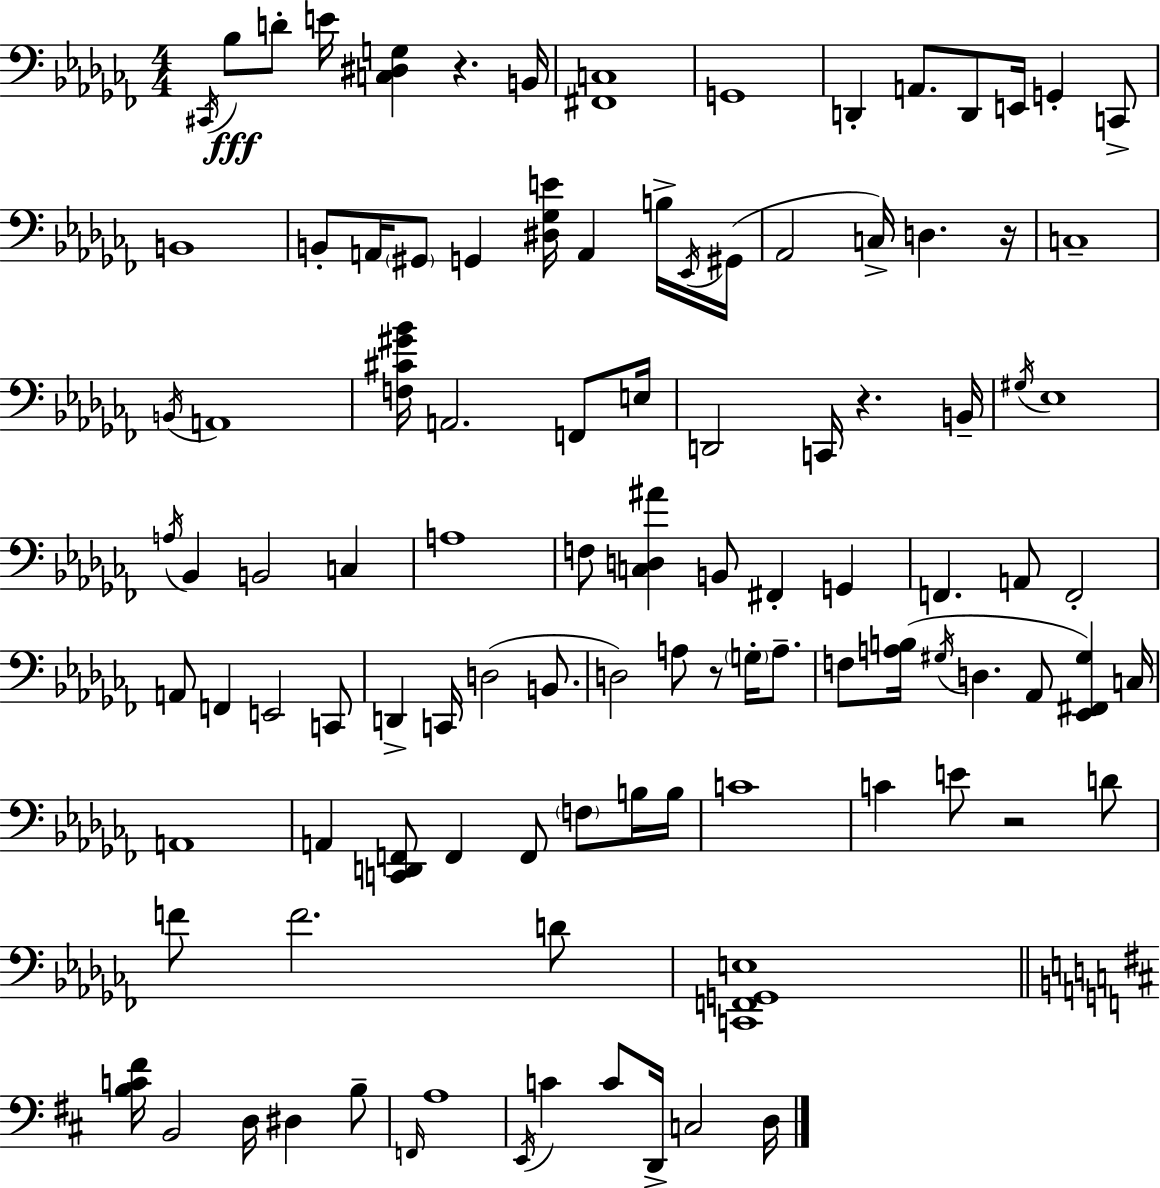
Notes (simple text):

{C#2/s} Bb3/e D4/e E4/s [C3,D#3,G3]/q R/q. B2/s [F#2,C3]/w G2/w D2/q A2/e. D2/e E2/s G2/q C2/e B2/w B2/e A2/s G#2/e G2/q [D#3,Gb3,E4]/s A2/q B3/s {Eb2/s} G#2/s Ab2/h C3/s D3/q. R/s C3/w {B2/s} A2/w [F3,C#4,G#4,Bb4]/s A2/h. F2/e E3/s D2/h C2/s R/q. B2/s {G#3/s} Eb3/w {A3/s} Bb2/q B2/h C3/q A3/w F3/e [C3,D3,A#4]/q B2/e F#2/q G2/q F2/q. A2/e F2/h A2/e F2/q E2/h C2/e D2/q C2/s D3/h B2/e. D3/h A3/e R/e G3/s A3/e. F3/e [A3,B3]/s {G#3/s} D3/q. Ab2/e [Eb2,F#2,G#3]/q C3/s A2/w A2/q [C2,D2,F2]/e F2/q F2/e F3/e B3/s B3/s C4/w C4/q E4/e R/h D4/e F4/e F4/h. D4/e [C2,F2,G2,E3]/w [B3,C4,F#4]/s B2/h D3/s D#3/q B3/e {F2/s} A3/w {E2/s} C4/q C4/e D2/s C3/h D3/s